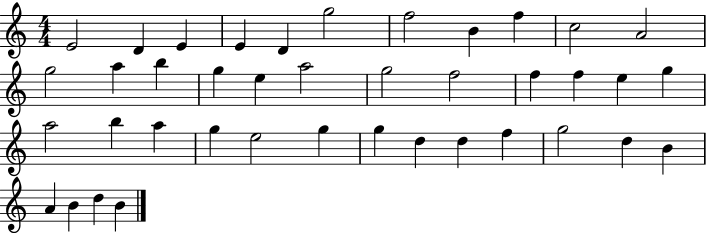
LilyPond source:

{
  \clef treble
  \numericTimeSignature
  \time 4/4
  \key c \major
  e'2 d'4 e'4 | e'4 d'4 g''2 | f''2 b'4 f''4 | c''2 a'2 | \break g''2 a''4 b''4 | g''4 e''4 a''2 | g''2 f''2 | f''4 f''4 e''4 g''4 | \break a''2 b''4 a''4 | g''4 e''2 g''4 | g''4 d''4 d''4 f''4 | g''2 d''4 b'4 | \break a'4 b'4 d''4 b'4 | \bar "|."
}